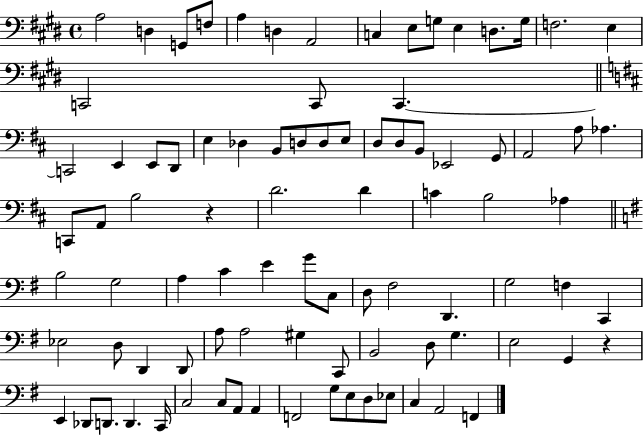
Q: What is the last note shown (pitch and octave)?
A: F2